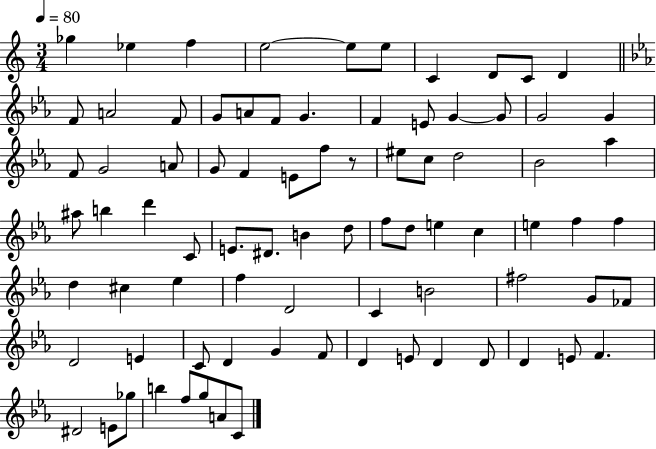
Gb5/q Eb5/q F5/q E5/h E5/e E5/e C4/q D4/e C4/e D4/q F4/e A4/h F4/e G4/e A4/e F4/e G4/q. F4/q E4/e G4/q G4/e G4/h G4/q F4/e G4/h A4/e G4/e F4/q E4/e F5/e R/e E#5/e C5/e D5/h Bb4/h Ab5/q A#5/e B5/q D6/q C4/e E4/e. D#4/e. B4/q D5/e F5/e D5/e E5/q C5/q E5/q F5/q F5/q D5/q C#5/q Eb5/q F5/q D4/h C4/q B4/h F#5/h G4/e Fb4/e D4/h E4/q C4/e D4/q G4/q F4/e D4/q E4/e D4/q D4/e D4/q E4/e F4/q. D#4/h E4/e Gb5/e B5/q F5/e G5/e A4/e C4/e